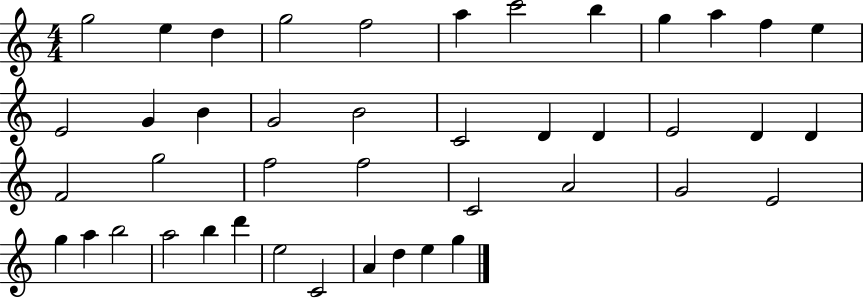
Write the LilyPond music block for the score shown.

{
  \clef treble
  \numericTimeSignature
  \time 4/4
  \key c \major
  g''2 e''4 d''4 | g''2 f''2 | a''4 c'''2 b''4 | g''4 a''4 f''4 e''4 | \break e'2 g'4 b'4 | g'2 b'2 | c'2 d'4 d'4 | e'2 d'4 d'4 | \break f'2 g''2 | f''2 f''2 | c'2 a'2 | g'2 e'2 | \break g''4 a''4 b''2 | a''2 b''4 d'''4 | e''2 c'2 | a'4 d''4 e''4 g''4 | \break \bar "|."
}